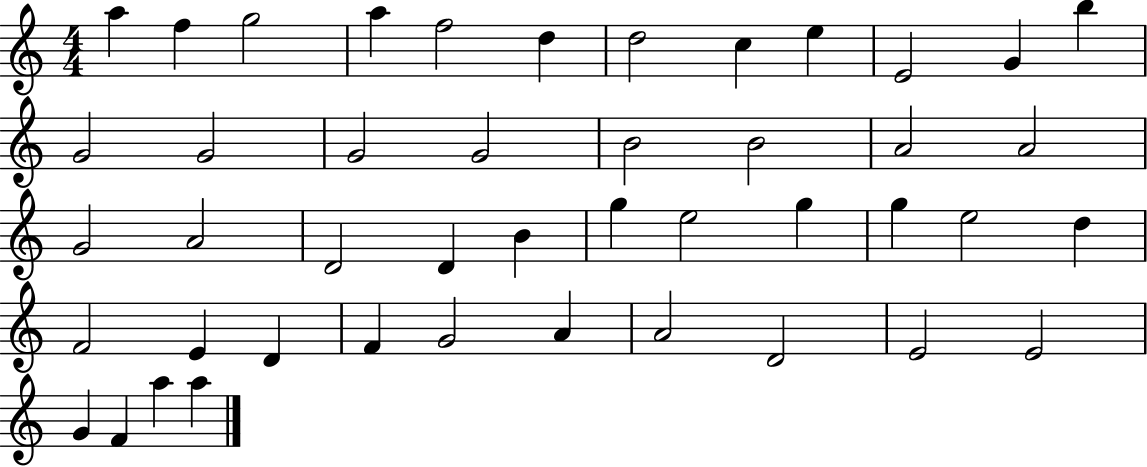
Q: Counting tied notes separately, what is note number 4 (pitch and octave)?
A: A5